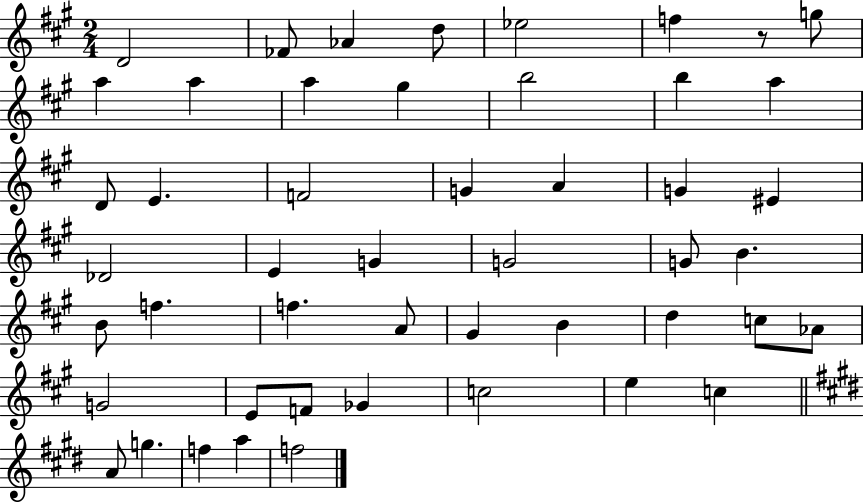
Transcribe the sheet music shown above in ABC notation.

X:1
T:
M:2/4
L:1/8
K:A
D4 | _F _A2 d | _e4 | =f2 z =g |
a2 a2 | a2 g2 | b4 | b2 a2 |
D E3 | =F4 | =G2 A2 | =G2 ^E2 |
_D4 | E2 =G2 | =G4 | =G B3 |
B =f3 | =f3 A | G2 B2 | d2 =c _A |
=G4 | E =F _G2 | =c4 | e2 =c2 ||
K:E
A =g3 | =f2 a2 | =f4 |]